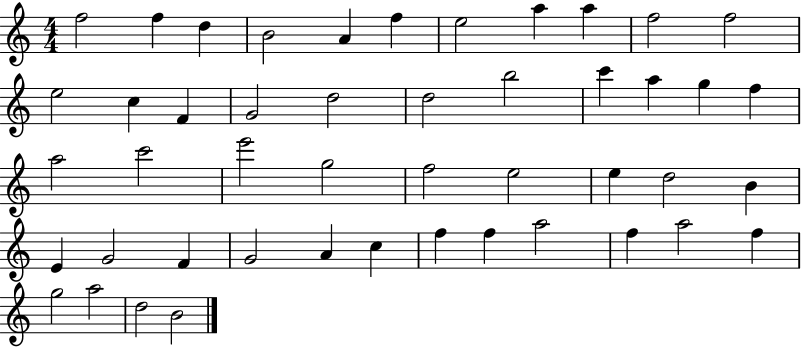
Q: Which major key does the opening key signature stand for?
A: C major